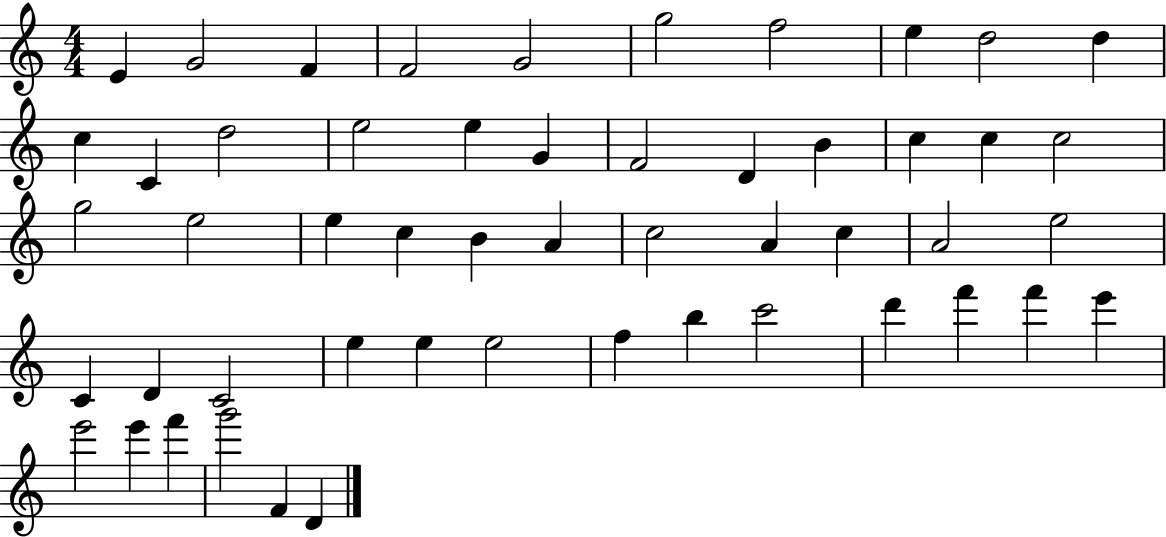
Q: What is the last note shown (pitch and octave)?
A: D4